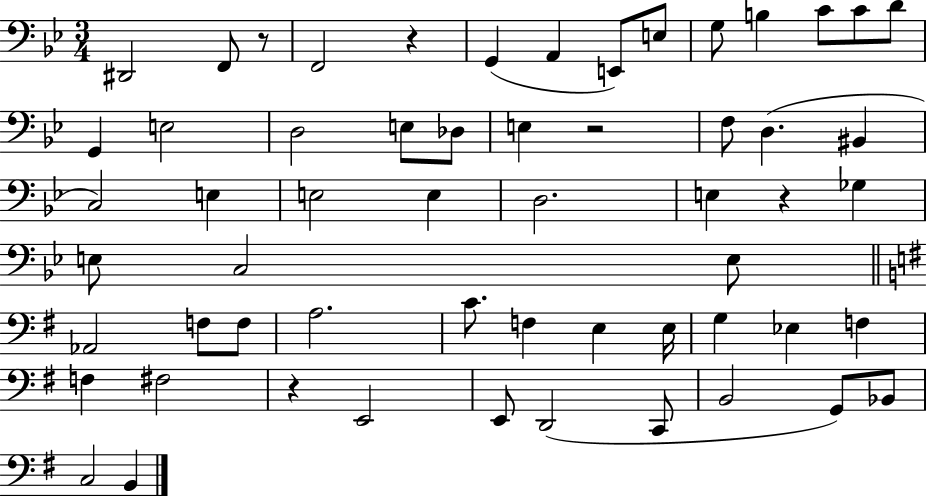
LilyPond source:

{
  \clef bass
  \numericTimeSignature
  \time 3/4
  \key bes \major
  dis,2 f,8 r8 | f,2 r4 | g,4( a,4 e,8) e8 | g8 b4 c'8 c'8 d'8 | \break g,4 e2 | d2 e8 des8 | e4 r2 | f8 d4.( bis,4 | \break c2) e4 | e2 e4 | d2. | e4 r4 ges4 | \break e8 c2 e8 | \bar "||" \break \key g \major aes,2 f8 f8 | a2. | c'8. f4 e4 e16 | g4 ees4 f4 | \break f4 fis2 | r4 e,2 | e,8 d,2( c,8 | b,2 g,8) bes,8 | \break c2 b,4 | \bar "|."
}